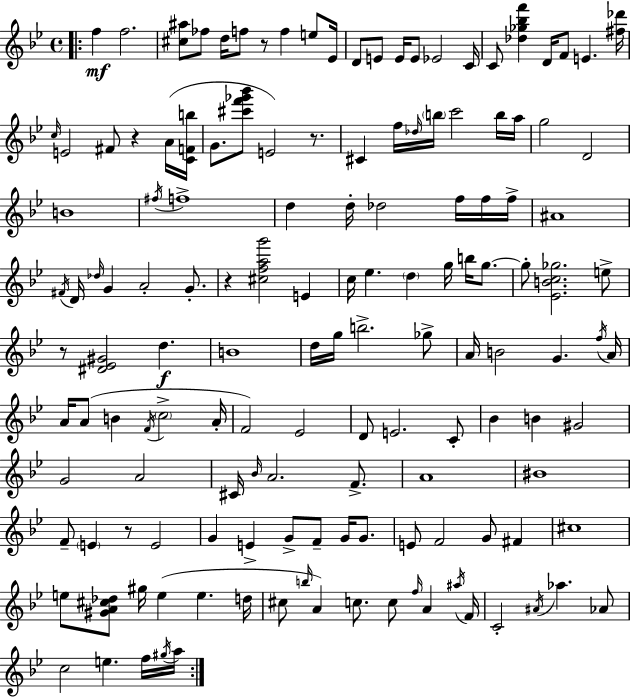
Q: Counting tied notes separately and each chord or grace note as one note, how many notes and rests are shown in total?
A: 143